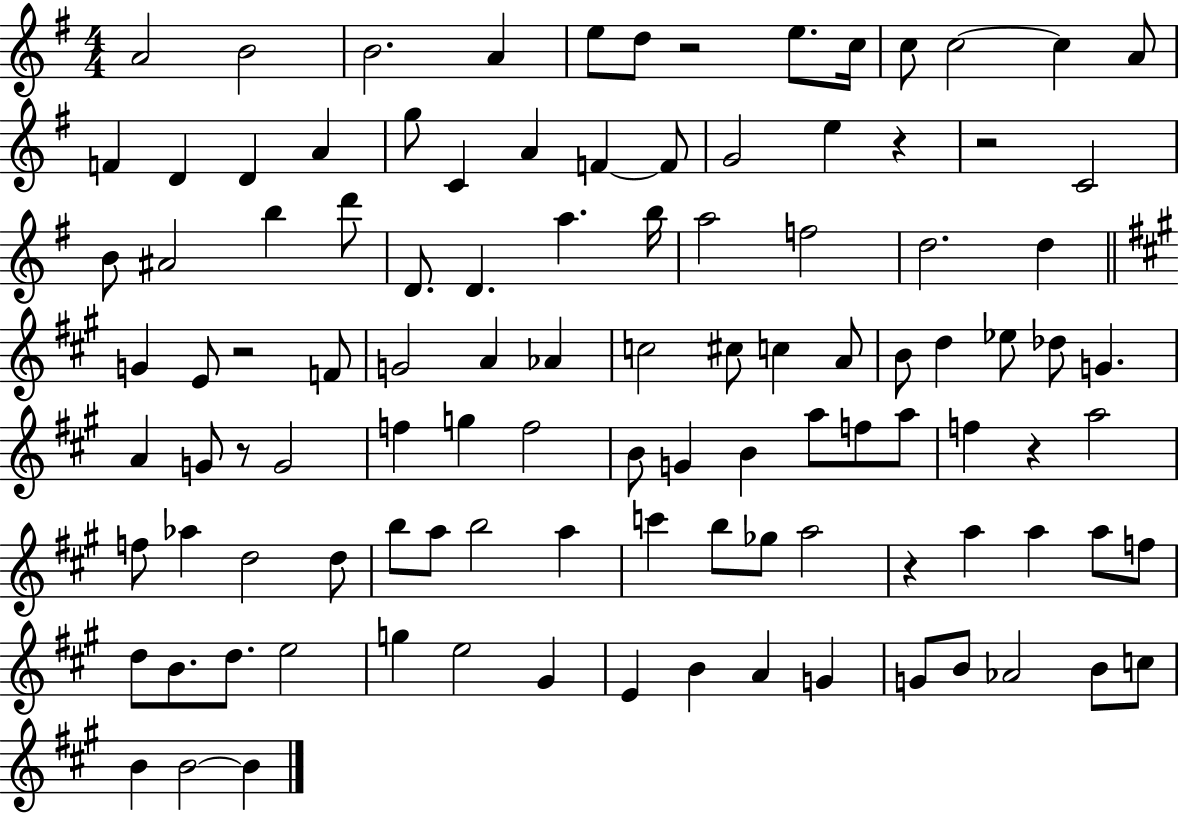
{
  \clef treble
  \numericTimeSignature
  \time 4/4
  \key g \major
  a'2 b'2 | b'2. a'4 | e''8 d''8 r2 e''8. c''16 | c''8 c''2~ c''4 a'8 | \break f'4 d'4 d'4 a'4 | g''8 c'4 a'4 f'4~ f'8 | g'2 e''4 r4 | r2 c'2 | \break b'8 ais'2 b''4 d'''8 | d'8. d'4. a''4. b''16 | a''2 f''2 | d''2. d''4 | \break \bar "||" \break \key a \major g'4 e'8 r2 f'8 | g'2 a'4 aes'4 | c''2 cis''8 c''4 a'8 | b'8 d''4 ees''8 des''8 g'4. | \break a'4 g'8 r8 g'2 | f''4 g''4 f''2 | b'8 g'4 b'4 a''8 f''8 a''8 | f''4 r4 a''2 | \break f''8 aes''4 d''2 d''8 | b''8 a''8 b''2 a''4 | c'''4 b''8 ges''8 a''2 | r4 a''4 a''4 a''8 f''8 | \break d''8 b'8. d''8. e''2 | g''4 e''2 gis'4 | e'4 b'4 a'4 g'4 | g'8 b'8 aes'2 b'8 c''8 | \break b'4 b'2~ b'4 | \bar "|."
}